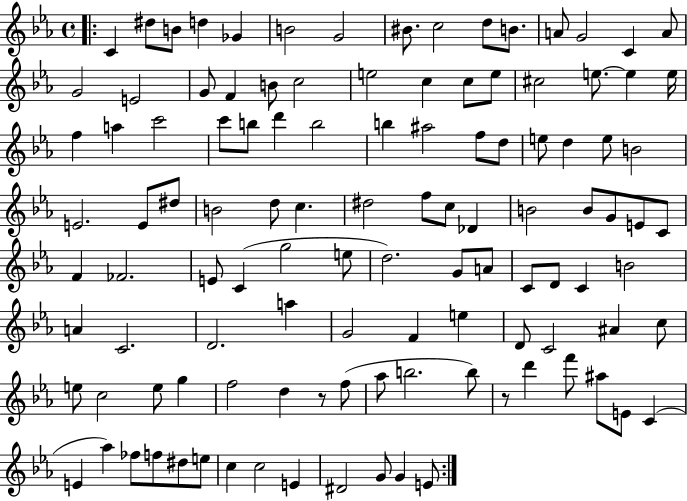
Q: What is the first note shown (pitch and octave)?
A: C4